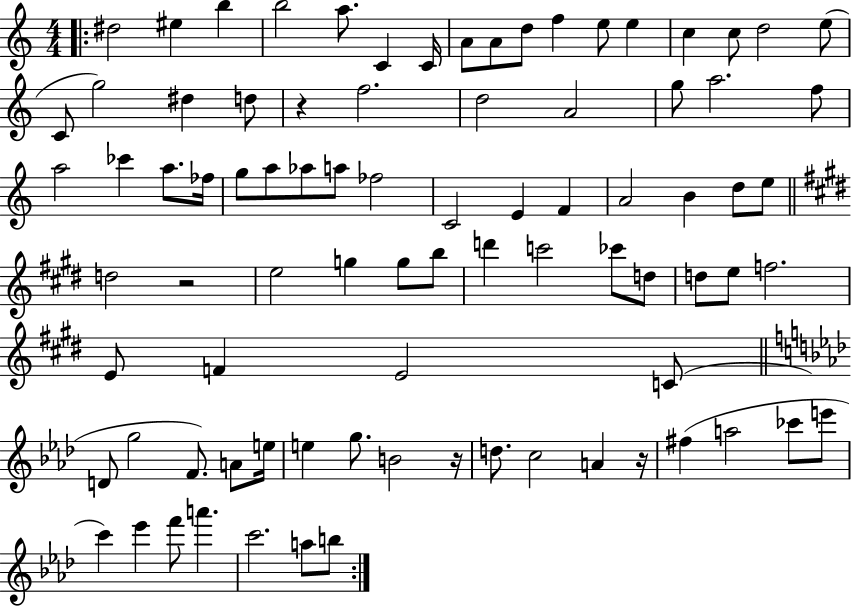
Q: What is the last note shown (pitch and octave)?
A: B5